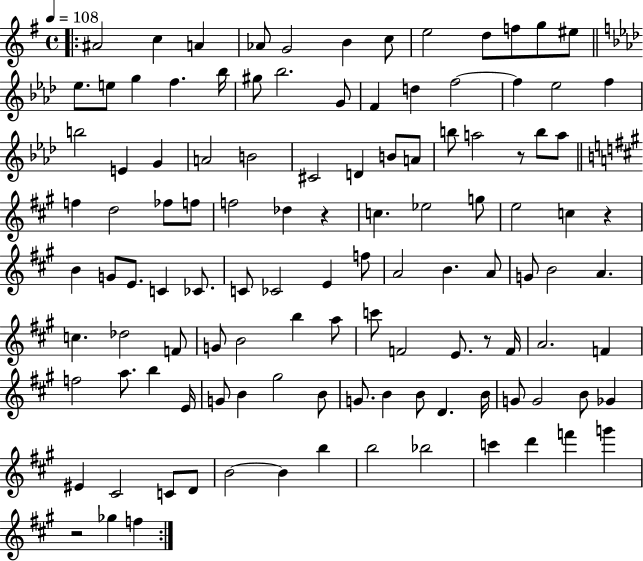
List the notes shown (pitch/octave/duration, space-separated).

A#4/h C5/q A4/q Ab4/e G4/h B4/q C5/e E5/h D5/e F5/e G5/e E#5/e Eb5/e. E5/e G5/q F5/q. Bb5/s G#5/e Bb5/h. G4/e F4/q D5/q F5/h F5/q Eb5/h F5/q B5/h E4/q G4/q A4/h B4/h C#4/h D4/q B4/e A4/e B5/e A5/h R/e B5/e A5/e F5/q D5/h Fb5/e F5/e F5/h Db5/q R/q C5/q. Eb5/h G5/e E5/h C5/q R/q B4/q G4/e E4/e. C4/q Cb4/e. C4/e Cb4/h E4/q F5/e A4/h B4/q. A4/e G4/e B4/h A4/q. C5/q. Db5/h F4/e G4/e B4/h B5/q A5/e C6/e F4/h E4/e. R/e F4/s A4/h. F4/q F5/h A5/e. B5/q E4/s G4/e B4/q G#5/h B4/e G4/e. B4/q B4/e D4/q. B4/s G4/e G4/h B4/e Gb4/q E#4/q C#4/h C4/e D4/e B4/h B4/q B5/q B5/h Bb5/h C6/q D6/q F6/q G6/q R/h Gb5/q F5/q